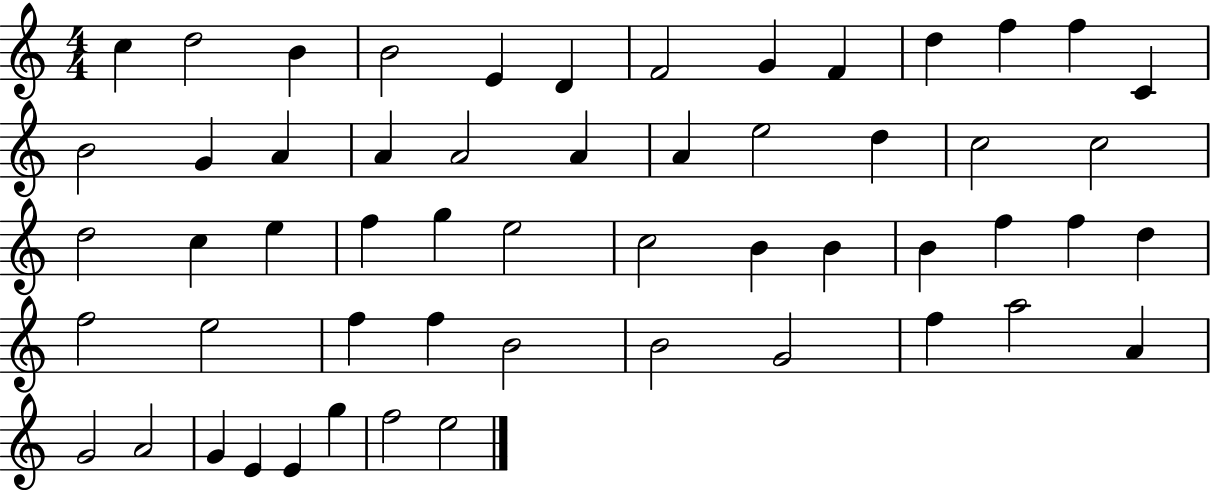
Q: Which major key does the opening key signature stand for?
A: C major